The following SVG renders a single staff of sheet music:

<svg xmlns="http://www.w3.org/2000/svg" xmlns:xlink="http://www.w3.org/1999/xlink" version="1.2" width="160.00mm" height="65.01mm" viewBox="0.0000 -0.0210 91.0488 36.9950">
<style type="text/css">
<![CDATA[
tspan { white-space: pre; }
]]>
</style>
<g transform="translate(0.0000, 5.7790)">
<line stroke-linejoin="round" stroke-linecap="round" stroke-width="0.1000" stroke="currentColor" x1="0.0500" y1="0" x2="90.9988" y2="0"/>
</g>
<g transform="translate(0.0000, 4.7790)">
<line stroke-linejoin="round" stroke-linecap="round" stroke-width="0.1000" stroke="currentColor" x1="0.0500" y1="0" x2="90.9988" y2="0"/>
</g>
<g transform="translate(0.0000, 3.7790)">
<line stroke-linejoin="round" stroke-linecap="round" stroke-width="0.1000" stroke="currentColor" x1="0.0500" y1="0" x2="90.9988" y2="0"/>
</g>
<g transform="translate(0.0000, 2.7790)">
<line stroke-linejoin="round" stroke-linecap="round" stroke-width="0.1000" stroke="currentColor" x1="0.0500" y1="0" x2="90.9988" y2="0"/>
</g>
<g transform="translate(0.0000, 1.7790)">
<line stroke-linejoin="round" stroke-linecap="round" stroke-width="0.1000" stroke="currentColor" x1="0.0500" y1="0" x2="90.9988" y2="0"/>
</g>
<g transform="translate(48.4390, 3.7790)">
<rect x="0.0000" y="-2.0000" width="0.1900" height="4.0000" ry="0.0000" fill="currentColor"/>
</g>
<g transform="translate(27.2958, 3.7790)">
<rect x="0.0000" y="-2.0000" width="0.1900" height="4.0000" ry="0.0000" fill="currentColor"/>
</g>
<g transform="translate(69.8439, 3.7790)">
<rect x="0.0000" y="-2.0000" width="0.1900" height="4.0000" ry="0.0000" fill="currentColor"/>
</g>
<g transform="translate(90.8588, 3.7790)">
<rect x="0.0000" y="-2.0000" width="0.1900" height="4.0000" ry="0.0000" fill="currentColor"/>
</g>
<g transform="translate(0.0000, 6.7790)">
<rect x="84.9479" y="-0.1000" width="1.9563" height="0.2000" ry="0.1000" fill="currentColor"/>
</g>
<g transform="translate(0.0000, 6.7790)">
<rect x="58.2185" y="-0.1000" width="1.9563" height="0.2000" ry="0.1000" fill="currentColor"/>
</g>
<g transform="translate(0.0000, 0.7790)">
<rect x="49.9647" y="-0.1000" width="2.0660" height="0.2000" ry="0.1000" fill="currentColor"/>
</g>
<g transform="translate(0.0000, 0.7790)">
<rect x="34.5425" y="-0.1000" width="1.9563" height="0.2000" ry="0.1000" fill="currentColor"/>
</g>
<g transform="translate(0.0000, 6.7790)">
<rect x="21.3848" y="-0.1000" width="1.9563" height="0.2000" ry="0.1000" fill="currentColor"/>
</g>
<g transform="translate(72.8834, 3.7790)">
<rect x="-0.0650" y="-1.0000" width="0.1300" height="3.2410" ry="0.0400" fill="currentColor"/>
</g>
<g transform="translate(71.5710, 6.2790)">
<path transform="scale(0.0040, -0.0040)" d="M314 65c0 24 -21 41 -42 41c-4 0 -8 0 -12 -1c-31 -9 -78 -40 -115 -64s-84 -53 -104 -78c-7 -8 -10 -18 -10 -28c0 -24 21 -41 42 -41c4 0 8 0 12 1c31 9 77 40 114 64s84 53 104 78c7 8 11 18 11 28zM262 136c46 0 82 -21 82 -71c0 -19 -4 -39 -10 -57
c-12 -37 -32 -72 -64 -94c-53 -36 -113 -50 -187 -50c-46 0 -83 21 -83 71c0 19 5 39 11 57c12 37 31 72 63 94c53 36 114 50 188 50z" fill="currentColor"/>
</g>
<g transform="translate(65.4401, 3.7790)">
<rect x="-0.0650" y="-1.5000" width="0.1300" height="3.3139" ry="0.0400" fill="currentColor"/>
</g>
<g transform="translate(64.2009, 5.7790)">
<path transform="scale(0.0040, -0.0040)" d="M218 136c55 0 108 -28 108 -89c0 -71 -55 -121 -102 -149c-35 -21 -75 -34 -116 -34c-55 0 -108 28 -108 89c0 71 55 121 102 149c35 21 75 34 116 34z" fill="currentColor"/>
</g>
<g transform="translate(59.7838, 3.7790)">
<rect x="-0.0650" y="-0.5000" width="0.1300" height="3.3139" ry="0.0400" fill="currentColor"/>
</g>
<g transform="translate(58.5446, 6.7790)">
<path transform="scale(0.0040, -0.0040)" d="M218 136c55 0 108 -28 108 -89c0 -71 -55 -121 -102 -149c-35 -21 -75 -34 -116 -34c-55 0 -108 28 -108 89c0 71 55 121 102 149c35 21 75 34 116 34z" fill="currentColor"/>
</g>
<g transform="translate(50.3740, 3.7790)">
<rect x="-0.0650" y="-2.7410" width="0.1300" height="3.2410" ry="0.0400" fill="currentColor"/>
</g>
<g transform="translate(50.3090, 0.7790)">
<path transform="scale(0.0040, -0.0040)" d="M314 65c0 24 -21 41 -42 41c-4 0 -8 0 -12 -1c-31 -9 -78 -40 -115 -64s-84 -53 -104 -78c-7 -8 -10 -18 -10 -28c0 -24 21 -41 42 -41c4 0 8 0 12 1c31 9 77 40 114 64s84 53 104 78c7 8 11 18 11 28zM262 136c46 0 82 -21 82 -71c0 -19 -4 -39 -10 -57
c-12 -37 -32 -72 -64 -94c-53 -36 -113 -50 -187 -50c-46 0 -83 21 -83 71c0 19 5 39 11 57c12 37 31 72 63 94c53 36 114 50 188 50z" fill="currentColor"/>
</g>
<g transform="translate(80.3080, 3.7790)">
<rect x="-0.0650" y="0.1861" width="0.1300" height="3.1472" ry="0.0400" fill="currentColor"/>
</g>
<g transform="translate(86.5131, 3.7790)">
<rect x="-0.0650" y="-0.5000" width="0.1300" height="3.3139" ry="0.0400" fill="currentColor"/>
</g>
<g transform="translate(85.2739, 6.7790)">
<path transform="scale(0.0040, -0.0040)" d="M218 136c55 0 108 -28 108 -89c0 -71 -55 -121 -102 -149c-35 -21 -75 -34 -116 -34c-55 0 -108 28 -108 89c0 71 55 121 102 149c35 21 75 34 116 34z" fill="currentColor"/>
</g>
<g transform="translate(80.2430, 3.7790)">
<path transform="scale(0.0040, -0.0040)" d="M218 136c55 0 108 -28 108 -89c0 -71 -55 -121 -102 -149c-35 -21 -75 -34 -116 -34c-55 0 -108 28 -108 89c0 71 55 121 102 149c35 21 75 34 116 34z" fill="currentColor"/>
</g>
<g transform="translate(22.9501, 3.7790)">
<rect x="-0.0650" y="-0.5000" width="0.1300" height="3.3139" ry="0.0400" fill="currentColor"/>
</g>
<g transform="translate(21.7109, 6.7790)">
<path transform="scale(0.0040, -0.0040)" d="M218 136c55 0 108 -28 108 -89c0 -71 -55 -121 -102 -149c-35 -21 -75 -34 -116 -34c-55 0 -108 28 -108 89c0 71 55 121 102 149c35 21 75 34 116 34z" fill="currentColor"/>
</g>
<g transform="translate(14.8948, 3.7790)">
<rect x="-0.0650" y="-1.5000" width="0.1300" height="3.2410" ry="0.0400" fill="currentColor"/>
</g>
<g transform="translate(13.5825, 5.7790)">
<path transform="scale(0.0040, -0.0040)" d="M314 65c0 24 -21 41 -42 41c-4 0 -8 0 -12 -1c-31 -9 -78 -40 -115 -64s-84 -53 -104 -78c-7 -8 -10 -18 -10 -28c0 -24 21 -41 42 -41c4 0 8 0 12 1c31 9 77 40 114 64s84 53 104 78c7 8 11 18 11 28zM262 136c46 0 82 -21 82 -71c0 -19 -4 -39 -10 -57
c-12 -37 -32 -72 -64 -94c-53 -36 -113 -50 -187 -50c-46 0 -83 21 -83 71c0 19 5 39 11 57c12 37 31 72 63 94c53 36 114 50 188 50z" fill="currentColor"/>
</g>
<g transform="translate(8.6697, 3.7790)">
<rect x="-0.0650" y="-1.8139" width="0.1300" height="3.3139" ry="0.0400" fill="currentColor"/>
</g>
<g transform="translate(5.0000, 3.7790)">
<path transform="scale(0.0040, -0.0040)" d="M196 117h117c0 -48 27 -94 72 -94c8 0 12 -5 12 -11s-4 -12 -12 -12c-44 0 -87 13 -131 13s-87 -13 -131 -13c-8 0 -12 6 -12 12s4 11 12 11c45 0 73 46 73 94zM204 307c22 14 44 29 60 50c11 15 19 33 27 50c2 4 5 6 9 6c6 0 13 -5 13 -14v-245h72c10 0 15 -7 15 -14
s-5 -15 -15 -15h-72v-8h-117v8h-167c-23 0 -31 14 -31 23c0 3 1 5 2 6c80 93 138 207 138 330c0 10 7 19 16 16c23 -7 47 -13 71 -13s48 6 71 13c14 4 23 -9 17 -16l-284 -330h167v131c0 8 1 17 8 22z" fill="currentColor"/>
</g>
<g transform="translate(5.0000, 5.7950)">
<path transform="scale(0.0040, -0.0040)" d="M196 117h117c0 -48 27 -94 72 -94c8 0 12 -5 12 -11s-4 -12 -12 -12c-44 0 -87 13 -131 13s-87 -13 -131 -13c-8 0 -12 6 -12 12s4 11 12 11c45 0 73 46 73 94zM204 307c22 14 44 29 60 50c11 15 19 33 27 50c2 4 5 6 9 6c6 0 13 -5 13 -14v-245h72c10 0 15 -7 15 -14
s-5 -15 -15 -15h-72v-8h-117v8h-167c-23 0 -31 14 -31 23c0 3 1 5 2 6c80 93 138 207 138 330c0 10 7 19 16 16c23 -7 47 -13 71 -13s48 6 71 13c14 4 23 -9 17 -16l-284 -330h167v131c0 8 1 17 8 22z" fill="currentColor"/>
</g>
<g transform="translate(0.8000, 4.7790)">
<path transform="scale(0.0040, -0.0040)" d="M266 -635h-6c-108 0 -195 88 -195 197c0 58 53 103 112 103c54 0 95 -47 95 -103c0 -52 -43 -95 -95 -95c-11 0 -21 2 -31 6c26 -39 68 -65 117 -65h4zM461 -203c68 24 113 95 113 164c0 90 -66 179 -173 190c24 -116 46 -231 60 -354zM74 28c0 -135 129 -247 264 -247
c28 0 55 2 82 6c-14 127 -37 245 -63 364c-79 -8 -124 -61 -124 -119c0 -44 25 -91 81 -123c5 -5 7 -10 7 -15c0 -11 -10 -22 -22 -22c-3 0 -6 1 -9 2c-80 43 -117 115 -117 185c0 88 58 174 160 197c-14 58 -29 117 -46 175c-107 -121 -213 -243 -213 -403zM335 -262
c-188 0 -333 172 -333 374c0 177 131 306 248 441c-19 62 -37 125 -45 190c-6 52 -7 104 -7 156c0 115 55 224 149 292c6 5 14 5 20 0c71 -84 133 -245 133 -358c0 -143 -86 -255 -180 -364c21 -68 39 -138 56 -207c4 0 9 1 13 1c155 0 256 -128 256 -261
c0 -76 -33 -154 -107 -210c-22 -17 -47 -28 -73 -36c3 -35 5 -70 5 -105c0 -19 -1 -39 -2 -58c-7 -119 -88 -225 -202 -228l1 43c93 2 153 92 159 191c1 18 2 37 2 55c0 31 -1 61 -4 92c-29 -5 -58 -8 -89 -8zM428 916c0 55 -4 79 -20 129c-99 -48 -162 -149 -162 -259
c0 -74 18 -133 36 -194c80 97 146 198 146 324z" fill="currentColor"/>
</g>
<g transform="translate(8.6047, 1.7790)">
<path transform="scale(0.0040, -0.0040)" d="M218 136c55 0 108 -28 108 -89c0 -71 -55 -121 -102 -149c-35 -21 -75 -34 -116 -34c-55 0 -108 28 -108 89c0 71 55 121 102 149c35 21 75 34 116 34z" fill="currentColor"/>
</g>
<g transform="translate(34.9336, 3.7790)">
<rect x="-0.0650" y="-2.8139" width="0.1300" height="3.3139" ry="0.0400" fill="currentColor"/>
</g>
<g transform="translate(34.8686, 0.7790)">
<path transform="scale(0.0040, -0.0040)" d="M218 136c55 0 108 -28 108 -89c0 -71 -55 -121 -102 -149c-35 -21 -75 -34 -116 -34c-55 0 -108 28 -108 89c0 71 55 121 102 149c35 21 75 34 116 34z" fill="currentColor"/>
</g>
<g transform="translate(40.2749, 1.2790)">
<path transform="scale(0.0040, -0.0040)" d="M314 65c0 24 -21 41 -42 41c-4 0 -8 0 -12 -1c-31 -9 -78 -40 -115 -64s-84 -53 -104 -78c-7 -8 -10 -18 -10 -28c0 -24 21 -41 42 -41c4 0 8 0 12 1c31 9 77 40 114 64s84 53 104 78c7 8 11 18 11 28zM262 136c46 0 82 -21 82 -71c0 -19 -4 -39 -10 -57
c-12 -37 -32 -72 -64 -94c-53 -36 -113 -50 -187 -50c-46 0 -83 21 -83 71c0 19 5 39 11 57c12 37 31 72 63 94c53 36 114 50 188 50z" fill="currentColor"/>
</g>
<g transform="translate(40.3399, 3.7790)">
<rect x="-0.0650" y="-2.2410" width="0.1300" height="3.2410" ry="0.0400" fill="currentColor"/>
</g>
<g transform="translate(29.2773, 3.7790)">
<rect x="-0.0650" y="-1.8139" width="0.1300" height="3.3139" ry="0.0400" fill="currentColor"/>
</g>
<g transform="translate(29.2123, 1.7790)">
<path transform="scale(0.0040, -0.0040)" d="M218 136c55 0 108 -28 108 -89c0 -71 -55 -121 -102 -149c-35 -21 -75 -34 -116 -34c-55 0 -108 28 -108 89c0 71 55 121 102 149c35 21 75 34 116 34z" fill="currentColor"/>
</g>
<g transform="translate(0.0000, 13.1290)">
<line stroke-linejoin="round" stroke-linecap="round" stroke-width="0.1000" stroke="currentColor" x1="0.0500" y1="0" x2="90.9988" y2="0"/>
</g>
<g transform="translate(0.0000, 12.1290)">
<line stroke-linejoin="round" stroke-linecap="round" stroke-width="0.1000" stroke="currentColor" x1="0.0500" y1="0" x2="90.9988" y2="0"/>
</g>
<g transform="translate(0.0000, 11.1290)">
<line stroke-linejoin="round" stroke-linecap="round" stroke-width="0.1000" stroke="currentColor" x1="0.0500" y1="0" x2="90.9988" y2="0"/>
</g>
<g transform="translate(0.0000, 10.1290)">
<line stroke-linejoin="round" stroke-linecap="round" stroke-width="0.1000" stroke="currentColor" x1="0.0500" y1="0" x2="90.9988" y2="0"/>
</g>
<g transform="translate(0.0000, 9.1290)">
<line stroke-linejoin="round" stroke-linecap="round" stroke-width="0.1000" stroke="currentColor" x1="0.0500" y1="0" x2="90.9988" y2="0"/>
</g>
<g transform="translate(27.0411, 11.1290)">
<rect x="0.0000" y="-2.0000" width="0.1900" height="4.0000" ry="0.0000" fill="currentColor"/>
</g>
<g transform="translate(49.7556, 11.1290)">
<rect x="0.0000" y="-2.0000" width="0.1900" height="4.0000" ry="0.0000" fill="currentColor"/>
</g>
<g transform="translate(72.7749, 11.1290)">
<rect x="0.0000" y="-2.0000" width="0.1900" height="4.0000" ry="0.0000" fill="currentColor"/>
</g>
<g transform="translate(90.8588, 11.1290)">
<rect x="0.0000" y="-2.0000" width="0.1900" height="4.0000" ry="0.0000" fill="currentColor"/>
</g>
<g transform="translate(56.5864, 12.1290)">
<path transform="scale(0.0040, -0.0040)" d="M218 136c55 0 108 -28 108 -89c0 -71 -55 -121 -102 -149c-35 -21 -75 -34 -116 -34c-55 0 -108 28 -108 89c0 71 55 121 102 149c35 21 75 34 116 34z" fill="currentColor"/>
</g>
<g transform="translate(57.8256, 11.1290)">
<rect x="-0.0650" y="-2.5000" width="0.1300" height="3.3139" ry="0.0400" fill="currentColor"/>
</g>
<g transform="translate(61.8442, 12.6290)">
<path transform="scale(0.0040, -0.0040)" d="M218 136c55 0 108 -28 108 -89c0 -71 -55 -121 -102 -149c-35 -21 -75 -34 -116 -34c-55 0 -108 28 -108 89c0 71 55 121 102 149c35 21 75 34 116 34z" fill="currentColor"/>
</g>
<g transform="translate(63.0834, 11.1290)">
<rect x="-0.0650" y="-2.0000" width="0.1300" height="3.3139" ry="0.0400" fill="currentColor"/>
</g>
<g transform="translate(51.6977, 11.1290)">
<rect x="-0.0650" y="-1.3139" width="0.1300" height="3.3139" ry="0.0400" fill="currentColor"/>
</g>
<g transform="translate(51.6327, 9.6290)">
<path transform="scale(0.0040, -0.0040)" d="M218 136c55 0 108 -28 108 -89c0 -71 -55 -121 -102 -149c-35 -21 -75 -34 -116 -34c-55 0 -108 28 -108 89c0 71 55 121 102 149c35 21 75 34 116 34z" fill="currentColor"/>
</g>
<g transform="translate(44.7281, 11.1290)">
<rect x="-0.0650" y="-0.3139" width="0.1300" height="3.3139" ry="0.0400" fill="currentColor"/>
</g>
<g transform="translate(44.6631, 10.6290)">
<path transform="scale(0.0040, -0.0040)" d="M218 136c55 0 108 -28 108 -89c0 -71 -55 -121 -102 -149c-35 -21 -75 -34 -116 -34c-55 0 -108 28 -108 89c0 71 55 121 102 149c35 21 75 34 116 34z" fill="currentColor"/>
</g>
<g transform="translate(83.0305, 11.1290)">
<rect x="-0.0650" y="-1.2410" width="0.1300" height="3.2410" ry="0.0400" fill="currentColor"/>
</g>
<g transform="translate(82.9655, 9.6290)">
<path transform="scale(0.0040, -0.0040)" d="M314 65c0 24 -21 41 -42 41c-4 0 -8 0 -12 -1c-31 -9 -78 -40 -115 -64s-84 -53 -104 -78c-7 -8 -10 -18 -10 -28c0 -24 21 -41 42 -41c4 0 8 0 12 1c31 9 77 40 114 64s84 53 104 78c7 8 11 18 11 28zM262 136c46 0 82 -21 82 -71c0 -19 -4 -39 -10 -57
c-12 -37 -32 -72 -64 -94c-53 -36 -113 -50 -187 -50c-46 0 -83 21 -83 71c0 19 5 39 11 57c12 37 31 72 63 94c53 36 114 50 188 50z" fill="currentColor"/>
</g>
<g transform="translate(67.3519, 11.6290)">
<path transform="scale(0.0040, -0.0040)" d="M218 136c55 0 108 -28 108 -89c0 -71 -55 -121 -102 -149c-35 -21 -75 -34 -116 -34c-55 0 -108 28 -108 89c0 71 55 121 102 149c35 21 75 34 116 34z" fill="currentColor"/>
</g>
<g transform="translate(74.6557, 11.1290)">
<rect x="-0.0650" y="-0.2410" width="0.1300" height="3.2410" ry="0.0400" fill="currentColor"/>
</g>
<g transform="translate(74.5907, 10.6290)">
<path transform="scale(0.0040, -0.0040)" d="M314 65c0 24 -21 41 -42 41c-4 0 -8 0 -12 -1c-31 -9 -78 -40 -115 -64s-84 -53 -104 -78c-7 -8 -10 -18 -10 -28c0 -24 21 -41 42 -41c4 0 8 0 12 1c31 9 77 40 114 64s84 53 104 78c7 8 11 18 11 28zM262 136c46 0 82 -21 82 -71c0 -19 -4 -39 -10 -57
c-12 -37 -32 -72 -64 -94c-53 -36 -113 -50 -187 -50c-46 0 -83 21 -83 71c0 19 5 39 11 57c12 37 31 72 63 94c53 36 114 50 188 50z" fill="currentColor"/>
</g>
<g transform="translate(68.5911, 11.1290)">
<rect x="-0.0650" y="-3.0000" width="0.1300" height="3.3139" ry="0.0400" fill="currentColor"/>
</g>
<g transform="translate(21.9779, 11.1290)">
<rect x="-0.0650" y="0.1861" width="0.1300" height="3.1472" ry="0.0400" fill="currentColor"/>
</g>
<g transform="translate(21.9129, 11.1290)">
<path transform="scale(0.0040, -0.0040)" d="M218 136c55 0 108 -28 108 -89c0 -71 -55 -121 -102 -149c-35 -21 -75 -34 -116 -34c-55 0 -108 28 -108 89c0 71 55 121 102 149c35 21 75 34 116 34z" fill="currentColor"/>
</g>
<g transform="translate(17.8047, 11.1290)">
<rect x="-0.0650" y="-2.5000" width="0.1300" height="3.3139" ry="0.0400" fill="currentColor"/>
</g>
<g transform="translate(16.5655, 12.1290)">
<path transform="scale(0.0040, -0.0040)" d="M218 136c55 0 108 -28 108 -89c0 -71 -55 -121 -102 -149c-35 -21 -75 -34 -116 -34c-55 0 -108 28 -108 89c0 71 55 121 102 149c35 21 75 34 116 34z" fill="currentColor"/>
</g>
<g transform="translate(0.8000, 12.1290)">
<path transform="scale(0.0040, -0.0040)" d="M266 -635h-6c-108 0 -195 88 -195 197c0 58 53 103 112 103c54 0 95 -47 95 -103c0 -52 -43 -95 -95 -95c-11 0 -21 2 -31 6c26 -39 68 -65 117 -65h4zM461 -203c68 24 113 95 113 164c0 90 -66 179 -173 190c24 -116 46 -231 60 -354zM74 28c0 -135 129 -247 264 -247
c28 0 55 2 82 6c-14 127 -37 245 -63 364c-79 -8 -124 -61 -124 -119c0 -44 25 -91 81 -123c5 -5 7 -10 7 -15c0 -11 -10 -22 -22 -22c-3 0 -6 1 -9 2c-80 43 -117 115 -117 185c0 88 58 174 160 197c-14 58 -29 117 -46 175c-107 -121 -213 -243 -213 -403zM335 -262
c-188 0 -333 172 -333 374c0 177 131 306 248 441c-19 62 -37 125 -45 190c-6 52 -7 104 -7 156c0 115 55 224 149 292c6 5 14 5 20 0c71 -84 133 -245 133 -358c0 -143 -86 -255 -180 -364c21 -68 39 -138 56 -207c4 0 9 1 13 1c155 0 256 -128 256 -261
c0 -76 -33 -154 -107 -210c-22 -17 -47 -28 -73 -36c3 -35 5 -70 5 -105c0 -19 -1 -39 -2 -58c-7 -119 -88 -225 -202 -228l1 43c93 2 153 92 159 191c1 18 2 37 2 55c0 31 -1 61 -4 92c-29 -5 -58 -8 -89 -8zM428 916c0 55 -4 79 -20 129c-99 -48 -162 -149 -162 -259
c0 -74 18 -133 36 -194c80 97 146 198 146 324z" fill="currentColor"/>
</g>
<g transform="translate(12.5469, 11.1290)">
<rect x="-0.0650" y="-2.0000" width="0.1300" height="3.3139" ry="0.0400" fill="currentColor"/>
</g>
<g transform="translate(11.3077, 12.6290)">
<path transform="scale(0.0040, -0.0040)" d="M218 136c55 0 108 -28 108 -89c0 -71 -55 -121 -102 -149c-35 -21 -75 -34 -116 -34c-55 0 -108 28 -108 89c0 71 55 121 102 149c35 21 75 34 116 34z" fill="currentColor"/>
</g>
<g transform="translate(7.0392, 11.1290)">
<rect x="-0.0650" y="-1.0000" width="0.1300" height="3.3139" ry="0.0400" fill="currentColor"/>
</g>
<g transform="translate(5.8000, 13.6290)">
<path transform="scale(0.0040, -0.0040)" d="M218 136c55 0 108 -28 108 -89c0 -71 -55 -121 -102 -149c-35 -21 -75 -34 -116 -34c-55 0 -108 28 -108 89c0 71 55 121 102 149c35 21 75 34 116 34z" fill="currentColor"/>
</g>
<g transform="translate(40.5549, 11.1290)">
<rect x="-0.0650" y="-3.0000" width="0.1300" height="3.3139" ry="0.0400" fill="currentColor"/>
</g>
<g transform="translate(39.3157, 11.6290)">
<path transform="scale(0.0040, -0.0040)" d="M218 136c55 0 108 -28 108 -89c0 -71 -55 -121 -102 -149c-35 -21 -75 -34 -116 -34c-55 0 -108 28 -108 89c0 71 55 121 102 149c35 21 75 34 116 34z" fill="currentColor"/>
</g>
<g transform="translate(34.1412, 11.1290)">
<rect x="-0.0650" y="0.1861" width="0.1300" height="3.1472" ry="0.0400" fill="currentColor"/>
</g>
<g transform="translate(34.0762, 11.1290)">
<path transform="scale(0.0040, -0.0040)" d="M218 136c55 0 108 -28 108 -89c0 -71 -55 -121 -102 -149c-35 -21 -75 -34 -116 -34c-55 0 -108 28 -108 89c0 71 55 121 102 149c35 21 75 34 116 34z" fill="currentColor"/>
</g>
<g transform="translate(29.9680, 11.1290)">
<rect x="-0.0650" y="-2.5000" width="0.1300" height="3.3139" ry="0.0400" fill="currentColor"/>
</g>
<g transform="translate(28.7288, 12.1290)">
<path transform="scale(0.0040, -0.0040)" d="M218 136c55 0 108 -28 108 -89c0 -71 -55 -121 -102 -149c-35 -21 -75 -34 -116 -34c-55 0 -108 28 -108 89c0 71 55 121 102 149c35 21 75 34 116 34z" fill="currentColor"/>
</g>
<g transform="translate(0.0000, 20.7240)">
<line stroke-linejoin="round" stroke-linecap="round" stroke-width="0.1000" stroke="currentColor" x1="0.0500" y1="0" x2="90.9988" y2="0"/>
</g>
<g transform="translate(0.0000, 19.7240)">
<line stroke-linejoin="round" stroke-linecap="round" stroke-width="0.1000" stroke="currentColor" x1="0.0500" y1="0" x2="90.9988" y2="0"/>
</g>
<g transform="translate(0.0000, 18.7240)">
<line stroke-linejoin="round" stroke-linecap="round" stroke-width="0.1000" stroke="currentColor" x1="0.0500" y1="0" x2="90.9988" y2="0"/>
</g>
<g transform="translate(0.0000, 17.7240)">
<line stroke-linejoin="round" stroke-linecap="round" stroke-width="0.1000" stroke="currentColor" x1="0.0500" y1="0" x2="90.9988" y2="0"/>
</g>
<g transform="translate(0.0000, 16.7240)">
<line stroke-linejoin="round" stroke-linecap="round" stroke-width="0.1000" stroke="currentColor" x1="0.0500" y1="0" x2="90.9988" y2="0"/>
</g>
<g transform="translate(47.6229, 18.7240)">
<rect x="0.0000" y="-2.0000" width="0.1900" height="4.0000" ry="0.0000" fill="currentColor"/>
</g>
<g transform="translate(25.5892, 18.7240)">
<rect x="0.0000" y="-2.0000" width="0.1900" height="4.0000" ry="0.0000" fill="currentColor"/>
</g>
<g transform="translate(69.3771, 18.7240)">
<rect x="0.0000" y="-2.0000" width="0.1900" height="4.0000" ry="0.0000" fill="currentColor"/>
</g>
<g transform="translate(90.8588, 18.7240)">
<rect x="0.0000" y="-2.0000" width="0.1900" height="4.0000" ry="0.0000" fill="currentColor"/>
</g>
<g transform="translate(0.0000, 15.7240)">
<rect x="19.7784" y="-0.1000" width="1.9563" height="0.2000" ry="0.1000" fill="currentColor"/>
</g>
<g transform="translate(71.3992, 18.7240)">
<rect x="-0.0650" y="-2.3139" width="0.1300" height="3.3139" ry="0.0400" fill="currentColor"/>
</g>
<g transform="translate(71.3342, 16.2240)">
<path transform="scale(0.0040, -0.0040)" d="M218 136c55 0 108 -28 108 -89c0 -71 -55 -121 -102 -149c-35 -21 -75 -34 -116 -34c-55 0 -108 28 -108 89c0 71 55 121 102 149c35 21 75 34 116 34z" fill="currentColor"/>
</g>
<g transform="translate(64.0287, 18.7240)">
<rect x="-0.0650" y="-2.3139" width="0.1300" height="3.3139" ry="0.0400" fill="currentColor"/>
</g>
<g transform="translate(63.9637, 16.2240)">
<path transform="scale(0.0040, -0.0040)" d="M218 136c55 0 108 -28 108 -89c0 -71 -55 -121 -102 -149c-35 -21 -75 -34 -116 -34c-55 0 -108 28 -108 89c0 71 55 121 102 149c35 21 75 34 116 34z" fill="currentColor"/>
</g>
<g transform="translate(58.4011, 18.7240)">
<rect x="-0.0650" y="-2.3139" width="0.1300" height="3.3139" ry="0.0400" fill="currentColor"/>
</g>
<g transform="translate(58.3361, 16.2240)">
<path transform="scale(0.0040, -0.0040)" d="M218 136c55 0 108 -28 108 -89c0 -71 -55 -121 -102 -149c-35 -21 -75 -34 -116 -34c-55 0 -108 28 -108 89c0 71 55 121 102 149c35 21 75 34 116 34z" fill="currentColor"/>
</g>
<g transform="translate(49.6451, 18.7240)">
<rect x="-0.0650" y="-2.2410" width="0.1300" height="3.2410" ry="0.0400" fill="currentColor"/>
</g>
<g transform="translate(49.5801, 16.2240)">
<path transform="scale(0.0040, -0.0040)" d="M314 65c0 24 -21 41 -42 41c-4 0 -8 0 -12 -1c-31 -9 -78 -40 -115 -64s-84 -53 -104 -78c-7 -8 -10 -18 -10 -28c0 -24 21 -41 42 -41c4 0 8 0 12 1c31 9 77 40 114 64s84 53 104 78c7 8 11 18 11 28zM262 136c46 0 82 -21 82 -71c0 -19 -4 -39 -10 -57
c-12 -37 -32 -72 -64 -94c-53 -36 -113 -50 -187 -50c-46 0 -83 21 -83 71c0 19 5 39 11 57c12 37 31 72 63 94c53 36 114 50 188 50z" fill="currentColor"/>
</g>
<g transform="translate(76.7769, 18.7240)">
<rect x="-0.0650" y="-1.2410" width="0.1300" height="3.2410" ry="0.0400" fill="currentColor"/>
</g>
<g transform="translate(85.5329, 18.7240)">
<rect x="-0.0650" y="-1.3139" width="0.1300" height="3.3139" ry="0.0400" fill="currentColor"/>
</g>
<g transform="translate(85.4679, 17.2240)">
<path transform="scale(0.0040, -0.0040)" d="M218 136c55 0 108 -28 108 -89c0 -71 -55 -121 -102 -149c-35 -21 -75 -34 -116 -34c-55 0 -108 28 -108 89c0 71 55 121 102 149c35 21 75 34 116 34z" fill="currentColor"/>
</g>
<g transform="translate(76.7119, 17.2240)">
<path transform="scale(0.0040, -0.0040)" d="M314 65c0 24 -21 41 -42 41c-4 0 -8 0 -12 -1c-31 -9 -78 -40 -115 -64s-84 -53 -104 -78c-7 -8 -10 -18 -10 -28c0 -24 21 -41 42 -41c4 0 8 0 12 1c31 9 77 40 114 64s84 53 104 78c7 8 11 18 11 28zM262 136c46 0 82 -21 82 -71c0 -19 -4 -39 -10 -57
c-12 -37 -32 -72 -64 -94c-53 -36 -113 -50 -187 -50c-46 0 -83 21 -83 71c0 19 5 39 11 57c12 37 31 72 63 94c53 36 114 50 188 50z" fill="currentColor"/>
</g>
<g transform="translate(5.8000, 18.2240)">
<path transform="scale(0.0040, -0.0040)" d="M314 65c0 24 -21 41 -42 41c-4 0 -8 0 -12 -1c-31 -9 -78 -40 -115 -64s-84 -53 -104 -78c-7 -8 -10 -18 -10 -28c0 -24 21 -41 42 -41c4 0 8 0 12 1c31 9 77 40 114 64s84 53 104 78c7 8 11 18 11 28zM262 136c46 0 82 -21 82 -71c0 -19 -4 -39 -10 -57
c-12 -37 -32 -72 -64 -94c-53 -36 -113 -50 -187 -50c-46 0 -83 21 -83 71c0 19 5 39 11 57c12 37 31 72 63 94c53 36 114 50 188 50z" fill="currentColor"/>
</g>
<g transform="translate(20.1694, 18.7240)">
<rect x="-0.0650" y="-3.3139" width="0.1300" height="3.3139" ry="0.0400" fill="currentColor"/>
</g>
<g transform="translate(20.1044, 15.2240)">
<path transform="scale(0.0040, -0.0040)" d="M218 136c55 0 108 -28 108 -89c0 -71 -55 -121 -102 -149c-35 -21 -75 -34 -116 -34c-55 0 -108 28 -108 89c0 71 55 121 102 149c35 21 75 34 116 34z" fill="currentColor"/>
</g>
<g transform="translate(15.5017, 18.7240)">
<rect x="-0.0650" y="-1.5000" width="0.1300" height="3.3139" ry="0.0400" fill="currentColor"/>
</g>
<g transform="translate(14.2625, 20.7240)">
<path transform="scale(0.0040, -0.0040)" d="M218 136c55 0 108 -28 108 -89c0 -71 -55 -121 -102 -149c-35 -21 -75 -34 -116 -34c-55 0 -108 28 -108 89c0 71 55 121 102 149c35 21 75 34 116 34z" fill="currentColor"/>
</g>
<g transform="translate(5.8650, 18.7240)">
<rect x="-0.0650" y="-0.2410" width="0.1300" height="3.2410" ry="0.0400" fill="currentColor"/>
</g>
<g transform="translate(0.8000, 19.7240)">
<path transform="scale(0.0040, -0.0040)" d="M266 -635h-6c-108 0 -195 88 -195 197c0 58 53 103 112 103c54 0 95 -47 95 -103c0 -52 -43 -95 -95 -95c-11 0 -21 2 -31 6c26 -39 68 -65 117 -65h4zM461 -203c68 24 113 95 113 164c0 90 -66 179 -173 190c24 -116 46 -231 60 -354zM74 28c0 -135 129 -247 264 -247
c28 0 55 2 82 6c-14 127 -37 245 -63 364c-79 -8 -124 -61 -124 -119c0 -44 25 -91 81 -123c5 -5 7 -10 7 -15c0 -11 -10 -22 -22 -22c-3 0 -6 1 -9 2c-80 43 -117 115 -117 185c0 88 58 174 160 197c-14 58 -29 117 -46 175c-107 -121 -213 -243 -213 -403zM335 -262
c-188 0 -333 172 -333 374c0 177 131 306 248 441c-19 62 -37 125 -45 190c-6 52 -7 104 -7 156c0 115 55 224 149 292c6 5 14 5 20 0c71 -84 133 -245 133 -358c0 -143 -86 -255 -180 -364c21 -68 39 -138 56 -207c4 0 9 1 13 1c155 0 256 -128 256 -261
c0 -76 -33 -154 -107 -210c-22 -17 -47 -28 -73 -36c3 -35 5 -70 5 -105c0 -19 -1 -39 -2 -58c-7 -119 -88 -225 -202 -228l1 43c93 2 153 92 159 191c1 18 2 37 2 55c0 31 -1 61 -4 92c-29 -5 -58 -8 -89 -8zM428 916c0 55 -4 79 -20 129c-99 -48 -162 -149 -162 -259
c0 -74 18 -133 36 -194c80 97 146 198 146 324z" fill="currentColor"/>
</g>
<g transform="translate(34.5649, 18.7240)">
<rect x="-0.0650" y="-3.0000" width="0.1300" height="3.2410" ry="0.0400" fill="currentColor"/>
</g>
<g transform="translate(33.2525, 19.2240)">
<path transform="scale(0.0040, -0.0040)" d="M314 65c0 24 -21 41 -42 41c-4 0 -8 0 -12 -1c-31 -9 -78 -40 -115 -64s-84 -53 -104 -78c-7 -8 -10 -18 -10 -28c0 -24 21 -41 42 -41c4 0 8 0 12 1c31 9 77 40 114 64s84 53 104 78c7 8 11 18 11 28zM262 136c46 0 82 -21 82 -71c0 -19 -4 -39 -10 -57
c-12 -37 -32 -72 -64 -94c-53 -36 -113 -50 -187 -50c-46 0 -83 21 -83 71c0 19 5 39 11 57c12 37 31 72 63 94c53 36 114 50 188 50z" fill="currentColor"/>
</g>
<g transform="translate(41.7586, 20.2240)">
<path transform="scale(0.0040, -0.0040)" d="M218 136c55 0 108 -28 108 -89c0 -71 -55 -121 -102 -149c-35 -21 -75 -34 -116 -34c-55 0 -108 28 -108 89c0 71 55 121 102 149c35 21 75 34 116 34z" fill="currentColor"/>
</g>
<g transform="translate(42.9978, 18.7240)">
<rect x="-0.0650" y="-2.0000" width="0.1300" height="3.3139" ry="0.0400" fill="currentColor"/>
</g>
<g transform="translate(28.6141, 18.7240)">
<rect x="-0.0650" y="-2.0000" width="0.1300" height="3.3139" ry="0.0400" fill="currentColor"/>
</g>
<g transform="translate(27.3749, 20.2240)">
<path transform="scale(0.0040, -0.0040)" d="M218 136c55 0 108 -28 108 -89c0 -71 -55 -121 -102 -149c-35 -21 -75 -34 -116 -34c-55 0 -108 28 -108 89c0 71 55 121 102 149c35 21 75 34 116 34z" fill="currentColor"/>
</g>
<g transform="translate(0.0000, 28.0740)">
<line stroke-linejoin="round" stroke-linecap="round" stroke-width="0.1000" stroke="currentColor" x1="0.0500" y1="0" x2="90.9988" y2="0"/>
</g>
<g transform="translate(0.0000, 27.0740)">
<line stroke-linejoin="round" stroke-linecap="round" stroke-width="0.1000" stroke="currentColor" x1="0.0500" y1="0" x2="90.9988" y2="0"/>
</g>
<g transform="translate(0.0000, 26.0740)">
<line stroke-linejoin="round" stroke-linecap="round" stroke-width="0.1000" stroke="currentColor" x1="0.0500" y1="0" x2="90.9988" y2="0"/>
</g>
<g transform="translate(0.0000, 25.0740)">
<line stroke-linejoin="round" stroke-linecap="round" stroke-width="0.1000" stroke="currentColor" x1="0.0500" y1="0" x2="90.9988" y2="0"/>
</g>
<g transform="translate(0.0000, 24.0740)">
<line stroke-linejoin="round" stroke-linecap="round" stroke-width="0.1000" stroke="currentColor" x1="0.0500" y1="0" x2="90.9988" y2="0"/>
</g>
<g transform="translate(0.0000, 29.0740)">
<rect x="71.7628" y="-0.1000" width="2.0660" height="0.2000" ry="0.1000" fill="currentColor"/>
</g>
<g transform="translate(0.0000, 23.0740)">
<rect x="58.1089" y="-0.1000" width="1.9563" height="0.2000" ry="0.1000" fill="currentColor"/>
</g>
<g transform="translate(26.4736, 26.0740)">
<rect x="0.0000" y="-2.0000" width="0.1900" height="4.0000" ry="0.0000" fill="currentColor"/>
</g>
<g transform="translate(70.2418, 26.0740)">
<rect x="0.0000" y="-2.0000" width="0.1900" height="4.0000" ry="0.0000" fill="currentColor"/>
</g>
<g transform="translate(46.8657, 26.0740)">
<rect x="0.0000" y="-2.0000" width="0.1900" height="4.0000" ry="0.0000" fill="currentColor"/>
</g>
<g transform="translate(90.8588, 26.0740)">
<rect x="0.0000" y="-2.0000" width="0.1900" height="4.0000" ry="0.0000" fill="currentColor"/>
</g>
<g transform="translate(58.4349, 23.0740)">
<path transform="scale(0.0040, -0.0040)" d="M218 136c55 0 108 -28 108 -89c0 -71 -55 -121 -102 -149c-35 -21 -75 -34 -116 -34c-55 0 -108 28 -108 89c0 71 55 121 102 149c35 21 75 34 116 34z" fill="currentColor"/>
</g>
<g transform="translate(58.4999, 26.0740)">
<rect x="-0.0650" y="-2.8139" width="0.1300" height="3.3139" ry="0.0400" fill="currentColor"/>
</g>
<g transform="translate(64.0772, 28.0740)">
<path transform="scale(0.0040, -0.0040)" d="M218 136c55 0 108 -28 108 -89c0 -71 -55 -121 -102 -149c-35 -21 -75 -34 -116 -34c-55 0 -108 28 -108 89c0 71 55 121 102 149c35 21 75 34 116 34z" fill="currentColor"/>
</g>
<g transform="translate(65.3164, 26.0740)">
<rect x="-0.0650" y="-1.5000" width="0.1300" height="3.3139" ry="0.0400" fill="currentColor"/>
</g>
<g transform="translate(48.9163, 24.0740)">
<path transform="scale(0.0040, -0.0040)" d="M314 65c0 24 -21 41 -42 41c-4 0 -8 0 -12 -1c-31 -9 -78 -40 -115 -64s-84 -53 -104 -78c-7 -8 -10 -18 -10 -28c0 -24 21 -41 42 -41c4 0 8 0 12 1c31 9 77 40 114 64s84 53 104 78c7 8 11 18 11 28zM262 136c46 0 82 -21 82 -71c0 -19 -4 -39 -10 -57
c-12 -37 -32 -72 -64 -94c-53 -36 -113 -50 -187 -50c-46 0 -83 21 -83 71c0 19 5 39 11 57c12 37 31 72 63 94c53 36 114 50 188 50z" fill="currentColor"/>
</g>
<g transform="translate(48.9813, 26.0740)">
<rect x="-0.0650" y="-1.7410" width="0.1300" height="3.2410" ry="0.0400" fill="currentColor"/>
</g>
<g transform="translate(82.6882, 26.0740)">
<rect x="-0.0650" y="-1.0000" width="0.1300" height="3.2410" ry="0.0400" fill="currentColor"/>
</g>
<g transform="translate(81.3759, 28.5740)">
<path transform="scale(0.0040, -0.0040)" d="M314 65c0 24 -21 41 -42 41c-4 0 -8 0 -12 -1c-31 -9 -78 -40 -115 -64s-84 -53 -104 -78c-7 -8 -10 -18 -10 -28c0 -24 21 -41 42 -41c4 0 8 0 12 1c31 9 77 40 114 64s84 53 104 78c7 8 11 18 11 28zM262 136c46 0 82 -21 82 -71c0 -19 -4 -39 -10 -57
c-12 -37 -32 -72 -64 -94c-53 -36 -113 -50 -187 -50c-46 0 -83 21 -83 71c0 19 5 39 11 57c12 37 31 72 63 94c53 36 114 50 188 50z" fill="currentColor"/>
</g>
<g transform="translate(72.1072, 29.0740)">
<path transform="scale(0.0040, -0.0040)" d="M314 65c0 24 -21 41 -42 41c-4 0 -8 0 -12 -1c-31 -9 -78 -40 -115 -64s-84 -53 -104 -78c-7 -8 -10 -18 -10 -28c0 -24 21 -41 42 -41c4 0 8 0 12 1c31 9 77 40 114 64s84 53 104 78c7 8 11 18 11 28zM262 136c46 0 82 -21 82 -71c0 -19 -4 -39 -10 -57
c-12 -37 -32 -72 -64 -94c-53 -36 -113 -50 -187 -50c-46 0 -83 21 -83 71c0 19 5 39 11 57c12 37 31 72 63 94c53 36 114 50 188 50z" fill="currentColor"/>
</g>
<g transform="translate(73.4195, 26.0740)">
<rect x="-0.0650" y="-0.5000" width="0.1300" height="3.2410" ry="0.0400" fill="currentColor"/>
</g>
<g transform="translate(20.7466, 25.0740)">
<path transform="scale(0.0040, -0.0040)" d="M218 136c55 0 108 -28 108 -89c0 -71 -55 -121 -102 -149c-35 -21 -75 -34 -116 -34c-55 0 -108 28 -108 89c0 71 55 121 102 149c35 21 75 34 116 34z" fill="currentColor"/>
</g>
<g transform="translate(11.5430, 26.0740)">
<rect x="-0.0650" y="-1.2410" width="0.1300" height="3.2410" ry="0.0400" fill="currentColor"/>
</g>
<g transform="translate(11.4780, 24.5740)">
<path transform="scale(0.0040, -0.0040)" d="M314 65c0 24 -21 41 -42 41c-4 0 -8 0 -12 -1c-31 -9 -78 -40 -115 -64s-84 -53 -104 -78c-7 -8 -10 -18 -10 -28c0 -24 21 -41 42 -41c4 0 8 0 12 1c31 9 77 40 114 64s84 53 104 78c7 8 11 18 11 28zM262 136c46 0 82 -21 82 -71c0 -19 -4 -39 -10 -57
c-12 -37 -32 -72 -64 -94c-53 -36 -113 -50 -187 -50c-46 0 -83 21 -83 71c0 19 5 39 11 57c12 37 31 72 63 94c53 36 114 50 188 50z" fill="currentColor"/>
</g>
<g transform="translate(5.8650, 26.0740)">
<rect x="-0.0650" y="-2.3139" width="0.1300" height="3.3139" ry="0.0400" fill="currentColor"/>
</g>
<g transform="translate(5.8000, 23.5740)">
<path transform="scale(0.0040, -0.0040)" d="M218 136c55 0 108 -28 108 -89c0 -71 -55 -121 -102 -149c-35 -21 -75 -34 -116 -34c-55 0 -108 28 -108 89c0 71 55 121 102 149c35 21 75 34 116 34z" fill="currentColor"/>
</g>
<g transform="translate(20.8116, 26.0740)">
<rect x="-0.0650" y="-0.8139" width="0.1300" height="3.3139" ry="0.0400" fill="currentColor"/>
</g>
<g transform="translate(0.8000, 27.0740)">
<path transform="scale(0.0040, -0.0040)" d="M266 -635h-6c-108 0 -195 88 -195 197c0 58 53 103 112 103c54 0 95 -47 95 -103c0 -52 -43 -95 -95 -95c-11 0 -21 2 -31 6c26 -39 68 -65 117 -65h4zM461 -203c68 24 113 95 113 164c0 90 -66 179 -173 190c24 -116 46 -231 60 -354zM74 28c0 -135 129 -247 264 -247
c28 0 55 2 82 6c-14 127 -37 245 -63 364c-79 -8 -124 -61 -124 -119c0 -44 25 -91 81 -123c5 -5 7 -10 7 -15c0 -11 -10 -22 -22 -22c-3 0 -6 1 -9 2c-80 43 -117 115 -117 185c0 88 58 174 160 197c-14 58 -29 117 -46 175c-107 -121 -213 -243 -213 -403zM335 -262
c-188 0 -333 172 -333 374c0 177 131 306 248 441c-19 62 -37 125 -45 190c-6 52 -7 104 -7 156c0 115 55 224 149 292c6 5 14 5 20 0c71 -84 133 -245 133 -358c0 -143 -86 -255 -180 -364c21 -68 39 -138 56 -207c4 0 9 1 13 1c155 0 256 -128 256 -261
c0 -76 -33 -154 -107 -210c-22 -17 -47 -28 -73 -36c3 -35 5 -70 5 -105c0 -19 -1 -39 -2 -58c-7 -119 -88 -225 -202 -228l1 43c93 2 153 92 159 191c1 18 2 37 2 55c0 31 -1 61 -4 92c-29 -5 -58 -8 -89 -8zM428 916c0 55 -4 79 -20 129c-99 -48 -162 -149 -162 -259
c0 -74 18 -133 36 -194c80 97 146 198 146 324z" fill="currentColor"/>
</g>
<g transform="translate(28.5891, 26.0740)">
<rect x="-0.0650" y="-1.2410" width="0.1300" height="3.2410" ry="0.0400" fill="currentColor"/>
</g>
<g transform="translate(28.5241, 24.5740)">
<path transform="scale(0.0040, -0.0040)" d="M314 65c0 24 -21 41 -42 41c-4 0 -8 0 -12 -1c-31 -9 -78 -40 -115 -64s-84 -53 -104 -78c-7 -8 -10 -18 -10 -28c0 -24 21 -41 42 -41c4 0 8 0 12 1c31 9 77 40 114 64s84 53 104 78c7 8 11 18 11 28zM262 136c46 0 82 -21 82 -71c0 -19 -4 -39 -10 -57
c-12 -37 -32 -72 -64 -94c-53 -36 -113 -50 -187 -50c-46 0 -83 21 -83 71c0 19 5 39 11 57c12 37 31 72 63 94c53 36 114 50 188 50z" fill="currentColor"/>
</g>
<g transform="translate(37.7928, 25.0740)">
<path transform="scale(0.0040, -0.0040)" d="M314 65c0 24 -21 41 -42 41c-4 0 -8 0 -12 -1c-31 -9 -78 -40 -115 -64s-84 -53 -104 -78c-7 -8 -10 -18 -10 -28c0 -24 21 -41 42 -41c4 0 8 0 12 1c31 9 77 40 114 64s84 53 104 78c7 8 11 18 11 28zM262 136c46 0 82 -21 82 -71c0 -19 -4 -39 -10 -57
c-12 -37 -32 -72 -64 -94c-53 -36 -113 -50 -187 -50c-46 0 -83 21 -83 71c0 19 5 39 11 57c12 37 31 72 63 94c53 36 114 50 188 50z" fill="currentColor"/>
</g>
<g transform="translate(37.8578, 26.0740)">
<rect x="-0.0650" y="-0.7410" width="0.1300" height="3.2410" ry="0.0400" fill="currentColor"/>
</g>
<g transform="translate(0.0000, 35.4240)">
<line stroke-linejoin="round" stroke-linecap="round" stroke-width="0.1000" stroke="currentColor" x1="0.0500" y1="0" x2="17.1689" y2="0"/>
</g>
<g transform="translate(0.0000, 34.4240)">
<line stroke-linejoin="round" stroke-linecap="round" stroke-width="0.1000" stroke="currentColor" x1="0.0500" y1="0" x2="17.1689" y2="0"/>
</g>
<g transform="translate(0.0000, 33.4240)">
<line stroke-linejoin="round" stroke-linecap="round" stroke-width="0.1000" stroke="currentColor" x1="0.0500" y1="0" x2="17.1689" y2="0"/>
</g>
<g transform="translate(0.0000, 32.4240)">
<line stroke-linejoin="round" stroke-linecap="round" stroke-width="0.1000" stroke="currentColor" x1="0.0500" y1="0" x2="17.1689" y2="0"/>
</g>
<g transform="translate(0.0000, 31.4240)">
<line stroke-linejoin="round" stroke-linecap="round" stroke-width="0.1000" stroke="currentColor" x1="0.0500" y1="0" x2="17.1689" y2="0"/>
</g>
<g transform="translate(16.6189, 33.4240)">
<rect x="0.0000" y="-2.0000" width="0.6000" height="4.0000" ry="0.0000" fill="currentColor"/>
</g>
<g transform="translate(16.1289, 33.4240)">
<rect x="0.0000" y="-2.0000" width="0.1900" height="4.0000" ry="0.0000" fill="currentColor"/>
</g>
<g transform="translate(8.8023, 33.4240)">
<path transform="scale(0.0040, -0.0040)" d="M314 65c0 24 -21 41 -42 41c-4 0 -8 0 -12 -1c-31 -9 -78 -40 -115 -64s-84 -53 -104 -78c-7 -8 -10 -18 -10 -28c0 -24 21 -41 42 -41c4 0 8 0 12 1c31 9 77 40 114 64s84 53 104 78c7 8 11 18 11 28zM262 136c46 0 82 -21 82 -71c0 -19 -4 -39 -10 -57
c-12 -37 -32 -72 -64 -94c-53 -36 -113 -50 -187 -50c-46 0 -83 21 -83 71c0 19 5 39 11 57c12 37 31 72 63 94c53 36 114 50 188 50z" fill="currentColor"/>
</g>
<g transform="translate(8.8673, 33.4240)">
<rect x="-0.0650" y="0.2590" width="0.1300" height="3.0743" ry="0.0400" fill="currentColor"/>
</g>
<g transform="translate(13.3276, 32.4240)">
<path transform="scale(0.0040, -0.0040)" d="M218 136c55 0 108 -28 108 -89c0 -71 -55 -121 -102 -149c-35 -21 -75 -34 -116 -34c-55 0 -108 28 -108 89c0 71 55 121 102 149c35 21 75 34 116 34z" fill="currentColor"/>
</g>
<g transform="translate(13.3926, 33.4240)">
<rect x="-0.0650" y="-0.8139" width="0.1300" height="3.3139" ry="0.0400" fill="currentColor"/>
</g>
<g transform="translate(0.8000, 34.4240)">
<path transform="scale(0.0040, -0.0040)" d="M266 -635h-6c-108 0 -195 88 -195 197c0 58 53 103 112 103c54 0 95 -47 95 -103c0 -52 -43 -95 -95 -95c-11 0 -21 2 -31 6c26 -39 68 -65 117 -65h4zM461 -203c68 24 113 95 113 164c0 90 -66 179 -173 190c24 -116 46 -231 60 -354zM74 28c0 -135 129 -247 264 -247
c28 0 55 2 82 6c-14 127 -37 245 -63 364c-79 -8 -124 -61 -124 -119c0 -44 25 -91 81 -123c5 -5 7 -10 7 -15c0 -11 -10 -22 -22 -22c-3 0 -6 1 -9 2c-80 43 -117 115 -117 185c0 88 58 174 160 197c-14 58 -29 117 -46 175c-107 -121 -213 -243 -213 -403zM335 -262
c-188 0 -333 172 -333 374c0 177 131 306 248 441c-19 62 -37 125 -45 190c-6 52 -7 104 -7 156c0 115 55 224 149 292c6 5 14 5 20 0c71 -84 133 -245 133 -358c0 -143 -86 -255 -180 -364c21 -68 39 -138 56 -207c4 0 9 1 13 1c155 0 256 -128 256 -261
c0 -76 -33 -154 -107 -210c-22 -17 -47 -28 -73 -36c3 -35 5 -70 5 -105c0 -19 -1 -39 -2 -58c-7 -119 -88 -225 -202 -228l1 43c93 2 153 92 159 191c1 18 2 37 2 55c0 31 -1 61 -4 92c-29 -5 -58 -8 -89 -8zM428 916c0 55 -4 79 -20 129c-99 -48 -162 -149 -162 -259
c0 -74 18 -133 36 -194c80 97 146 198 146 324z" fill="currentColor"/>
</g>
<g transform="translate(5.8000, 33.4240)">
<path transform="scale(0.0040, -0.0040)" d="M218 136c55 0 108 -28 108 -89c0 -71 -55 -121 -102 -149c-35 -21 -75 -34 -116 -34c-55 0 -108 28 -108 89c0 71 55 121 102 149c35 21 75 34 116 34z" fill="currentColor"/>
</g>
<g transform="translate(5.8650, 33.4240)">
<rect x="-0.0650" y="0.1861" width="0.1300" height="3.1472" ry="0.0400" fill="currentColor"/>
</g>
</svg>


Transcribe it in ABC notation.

X:1
T:
M:4/4
L:1/8
K:C
f2 E4 C2 | f2 a2 g4 | a4 C2 E2 | D4 B2 C2 |
D2 F2 G2 B2 | G2 B2 A2 c2 | e2 G2 F2 A2 | c4 e4 |
c4 E2 b2 | F2 A4 F2 | g4 g2 g2 | g2 e4 e2 |
g2 e4 d2 | e4 d4 | f4 a2 E2 | C4 D4 |
B2 B4 d2 |]